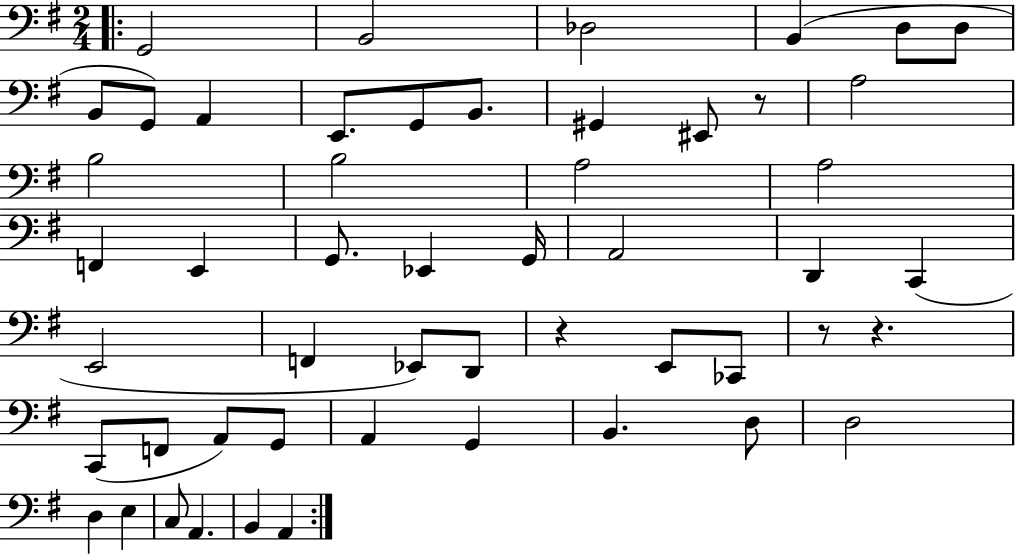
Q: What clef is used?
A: bass